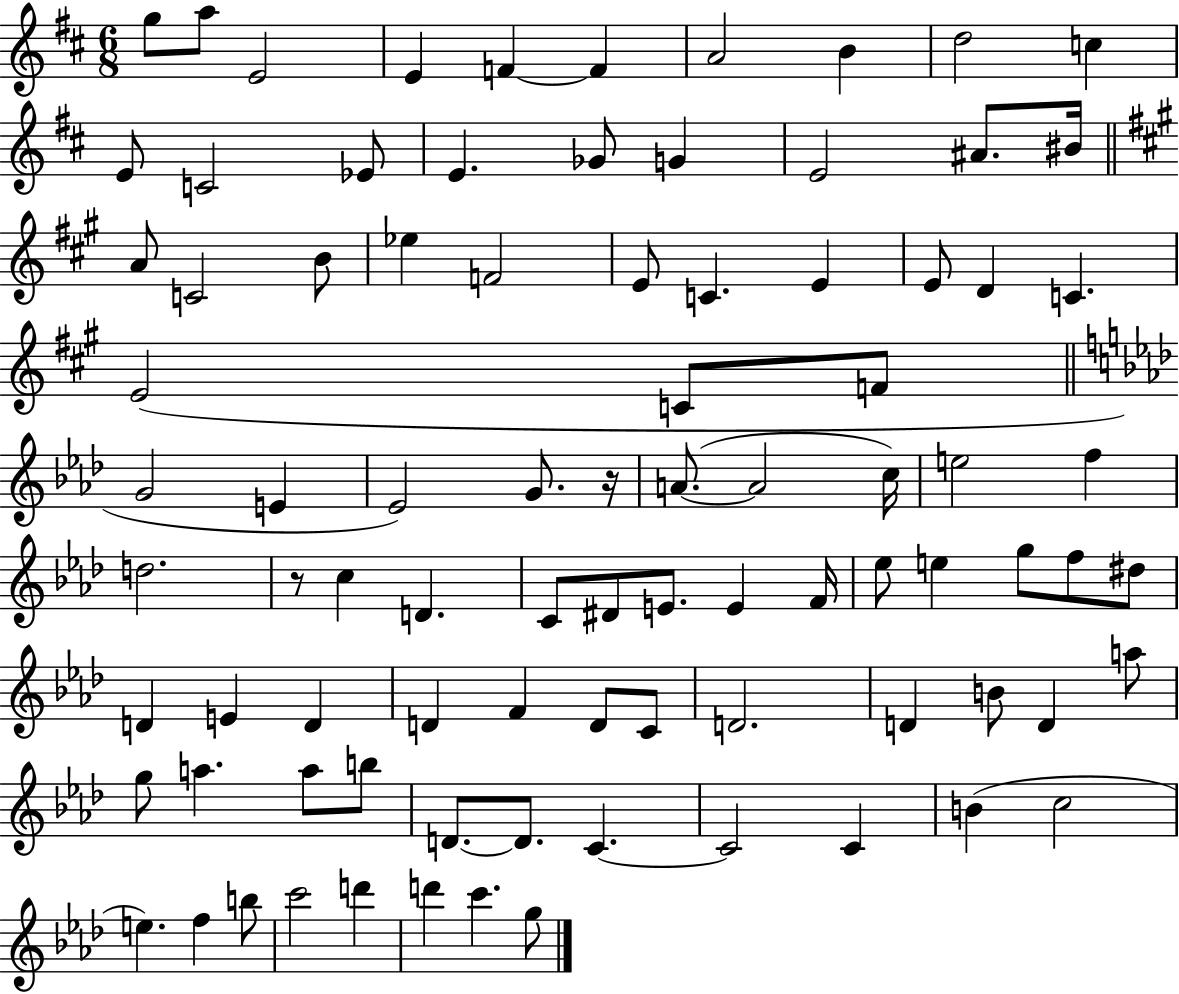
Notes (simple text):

G5/e A5/e E4/h E4/q F4/q F4/q A4/h B4/q D5/h C5/q E4/e C4/h Eb4/e E4/q. Gb4/e G4/q E4/h A#4/e. B#4/s A4/e C4/h B4/e Eb5/q F4/h E4/e C4/q. E4/q E4/e D4/q C4/q. E4/h C4/e F4/e G4/h E4/q Eb4/h G4/e. R/s A4/e. A4/h C5/s E5/h F5/q D5/h. R/e C5/q D4/q. C4/e D#4/e E4/e. E4/q F4/s Eb5/e E5/q G5/e F5/e D#5/e D4/q E4/q D4/q D4/q F4/q D4/e C4/e D4/h. D4/q B4/e D4/q A5/e G5/e A5/q. A5/e B5/e D4/e. D4/e. C4/q. C4/h C4/q B4/q C5/h E5/q. F5/q B5/e C6/h D6/q D6/q C6/q. G5/e